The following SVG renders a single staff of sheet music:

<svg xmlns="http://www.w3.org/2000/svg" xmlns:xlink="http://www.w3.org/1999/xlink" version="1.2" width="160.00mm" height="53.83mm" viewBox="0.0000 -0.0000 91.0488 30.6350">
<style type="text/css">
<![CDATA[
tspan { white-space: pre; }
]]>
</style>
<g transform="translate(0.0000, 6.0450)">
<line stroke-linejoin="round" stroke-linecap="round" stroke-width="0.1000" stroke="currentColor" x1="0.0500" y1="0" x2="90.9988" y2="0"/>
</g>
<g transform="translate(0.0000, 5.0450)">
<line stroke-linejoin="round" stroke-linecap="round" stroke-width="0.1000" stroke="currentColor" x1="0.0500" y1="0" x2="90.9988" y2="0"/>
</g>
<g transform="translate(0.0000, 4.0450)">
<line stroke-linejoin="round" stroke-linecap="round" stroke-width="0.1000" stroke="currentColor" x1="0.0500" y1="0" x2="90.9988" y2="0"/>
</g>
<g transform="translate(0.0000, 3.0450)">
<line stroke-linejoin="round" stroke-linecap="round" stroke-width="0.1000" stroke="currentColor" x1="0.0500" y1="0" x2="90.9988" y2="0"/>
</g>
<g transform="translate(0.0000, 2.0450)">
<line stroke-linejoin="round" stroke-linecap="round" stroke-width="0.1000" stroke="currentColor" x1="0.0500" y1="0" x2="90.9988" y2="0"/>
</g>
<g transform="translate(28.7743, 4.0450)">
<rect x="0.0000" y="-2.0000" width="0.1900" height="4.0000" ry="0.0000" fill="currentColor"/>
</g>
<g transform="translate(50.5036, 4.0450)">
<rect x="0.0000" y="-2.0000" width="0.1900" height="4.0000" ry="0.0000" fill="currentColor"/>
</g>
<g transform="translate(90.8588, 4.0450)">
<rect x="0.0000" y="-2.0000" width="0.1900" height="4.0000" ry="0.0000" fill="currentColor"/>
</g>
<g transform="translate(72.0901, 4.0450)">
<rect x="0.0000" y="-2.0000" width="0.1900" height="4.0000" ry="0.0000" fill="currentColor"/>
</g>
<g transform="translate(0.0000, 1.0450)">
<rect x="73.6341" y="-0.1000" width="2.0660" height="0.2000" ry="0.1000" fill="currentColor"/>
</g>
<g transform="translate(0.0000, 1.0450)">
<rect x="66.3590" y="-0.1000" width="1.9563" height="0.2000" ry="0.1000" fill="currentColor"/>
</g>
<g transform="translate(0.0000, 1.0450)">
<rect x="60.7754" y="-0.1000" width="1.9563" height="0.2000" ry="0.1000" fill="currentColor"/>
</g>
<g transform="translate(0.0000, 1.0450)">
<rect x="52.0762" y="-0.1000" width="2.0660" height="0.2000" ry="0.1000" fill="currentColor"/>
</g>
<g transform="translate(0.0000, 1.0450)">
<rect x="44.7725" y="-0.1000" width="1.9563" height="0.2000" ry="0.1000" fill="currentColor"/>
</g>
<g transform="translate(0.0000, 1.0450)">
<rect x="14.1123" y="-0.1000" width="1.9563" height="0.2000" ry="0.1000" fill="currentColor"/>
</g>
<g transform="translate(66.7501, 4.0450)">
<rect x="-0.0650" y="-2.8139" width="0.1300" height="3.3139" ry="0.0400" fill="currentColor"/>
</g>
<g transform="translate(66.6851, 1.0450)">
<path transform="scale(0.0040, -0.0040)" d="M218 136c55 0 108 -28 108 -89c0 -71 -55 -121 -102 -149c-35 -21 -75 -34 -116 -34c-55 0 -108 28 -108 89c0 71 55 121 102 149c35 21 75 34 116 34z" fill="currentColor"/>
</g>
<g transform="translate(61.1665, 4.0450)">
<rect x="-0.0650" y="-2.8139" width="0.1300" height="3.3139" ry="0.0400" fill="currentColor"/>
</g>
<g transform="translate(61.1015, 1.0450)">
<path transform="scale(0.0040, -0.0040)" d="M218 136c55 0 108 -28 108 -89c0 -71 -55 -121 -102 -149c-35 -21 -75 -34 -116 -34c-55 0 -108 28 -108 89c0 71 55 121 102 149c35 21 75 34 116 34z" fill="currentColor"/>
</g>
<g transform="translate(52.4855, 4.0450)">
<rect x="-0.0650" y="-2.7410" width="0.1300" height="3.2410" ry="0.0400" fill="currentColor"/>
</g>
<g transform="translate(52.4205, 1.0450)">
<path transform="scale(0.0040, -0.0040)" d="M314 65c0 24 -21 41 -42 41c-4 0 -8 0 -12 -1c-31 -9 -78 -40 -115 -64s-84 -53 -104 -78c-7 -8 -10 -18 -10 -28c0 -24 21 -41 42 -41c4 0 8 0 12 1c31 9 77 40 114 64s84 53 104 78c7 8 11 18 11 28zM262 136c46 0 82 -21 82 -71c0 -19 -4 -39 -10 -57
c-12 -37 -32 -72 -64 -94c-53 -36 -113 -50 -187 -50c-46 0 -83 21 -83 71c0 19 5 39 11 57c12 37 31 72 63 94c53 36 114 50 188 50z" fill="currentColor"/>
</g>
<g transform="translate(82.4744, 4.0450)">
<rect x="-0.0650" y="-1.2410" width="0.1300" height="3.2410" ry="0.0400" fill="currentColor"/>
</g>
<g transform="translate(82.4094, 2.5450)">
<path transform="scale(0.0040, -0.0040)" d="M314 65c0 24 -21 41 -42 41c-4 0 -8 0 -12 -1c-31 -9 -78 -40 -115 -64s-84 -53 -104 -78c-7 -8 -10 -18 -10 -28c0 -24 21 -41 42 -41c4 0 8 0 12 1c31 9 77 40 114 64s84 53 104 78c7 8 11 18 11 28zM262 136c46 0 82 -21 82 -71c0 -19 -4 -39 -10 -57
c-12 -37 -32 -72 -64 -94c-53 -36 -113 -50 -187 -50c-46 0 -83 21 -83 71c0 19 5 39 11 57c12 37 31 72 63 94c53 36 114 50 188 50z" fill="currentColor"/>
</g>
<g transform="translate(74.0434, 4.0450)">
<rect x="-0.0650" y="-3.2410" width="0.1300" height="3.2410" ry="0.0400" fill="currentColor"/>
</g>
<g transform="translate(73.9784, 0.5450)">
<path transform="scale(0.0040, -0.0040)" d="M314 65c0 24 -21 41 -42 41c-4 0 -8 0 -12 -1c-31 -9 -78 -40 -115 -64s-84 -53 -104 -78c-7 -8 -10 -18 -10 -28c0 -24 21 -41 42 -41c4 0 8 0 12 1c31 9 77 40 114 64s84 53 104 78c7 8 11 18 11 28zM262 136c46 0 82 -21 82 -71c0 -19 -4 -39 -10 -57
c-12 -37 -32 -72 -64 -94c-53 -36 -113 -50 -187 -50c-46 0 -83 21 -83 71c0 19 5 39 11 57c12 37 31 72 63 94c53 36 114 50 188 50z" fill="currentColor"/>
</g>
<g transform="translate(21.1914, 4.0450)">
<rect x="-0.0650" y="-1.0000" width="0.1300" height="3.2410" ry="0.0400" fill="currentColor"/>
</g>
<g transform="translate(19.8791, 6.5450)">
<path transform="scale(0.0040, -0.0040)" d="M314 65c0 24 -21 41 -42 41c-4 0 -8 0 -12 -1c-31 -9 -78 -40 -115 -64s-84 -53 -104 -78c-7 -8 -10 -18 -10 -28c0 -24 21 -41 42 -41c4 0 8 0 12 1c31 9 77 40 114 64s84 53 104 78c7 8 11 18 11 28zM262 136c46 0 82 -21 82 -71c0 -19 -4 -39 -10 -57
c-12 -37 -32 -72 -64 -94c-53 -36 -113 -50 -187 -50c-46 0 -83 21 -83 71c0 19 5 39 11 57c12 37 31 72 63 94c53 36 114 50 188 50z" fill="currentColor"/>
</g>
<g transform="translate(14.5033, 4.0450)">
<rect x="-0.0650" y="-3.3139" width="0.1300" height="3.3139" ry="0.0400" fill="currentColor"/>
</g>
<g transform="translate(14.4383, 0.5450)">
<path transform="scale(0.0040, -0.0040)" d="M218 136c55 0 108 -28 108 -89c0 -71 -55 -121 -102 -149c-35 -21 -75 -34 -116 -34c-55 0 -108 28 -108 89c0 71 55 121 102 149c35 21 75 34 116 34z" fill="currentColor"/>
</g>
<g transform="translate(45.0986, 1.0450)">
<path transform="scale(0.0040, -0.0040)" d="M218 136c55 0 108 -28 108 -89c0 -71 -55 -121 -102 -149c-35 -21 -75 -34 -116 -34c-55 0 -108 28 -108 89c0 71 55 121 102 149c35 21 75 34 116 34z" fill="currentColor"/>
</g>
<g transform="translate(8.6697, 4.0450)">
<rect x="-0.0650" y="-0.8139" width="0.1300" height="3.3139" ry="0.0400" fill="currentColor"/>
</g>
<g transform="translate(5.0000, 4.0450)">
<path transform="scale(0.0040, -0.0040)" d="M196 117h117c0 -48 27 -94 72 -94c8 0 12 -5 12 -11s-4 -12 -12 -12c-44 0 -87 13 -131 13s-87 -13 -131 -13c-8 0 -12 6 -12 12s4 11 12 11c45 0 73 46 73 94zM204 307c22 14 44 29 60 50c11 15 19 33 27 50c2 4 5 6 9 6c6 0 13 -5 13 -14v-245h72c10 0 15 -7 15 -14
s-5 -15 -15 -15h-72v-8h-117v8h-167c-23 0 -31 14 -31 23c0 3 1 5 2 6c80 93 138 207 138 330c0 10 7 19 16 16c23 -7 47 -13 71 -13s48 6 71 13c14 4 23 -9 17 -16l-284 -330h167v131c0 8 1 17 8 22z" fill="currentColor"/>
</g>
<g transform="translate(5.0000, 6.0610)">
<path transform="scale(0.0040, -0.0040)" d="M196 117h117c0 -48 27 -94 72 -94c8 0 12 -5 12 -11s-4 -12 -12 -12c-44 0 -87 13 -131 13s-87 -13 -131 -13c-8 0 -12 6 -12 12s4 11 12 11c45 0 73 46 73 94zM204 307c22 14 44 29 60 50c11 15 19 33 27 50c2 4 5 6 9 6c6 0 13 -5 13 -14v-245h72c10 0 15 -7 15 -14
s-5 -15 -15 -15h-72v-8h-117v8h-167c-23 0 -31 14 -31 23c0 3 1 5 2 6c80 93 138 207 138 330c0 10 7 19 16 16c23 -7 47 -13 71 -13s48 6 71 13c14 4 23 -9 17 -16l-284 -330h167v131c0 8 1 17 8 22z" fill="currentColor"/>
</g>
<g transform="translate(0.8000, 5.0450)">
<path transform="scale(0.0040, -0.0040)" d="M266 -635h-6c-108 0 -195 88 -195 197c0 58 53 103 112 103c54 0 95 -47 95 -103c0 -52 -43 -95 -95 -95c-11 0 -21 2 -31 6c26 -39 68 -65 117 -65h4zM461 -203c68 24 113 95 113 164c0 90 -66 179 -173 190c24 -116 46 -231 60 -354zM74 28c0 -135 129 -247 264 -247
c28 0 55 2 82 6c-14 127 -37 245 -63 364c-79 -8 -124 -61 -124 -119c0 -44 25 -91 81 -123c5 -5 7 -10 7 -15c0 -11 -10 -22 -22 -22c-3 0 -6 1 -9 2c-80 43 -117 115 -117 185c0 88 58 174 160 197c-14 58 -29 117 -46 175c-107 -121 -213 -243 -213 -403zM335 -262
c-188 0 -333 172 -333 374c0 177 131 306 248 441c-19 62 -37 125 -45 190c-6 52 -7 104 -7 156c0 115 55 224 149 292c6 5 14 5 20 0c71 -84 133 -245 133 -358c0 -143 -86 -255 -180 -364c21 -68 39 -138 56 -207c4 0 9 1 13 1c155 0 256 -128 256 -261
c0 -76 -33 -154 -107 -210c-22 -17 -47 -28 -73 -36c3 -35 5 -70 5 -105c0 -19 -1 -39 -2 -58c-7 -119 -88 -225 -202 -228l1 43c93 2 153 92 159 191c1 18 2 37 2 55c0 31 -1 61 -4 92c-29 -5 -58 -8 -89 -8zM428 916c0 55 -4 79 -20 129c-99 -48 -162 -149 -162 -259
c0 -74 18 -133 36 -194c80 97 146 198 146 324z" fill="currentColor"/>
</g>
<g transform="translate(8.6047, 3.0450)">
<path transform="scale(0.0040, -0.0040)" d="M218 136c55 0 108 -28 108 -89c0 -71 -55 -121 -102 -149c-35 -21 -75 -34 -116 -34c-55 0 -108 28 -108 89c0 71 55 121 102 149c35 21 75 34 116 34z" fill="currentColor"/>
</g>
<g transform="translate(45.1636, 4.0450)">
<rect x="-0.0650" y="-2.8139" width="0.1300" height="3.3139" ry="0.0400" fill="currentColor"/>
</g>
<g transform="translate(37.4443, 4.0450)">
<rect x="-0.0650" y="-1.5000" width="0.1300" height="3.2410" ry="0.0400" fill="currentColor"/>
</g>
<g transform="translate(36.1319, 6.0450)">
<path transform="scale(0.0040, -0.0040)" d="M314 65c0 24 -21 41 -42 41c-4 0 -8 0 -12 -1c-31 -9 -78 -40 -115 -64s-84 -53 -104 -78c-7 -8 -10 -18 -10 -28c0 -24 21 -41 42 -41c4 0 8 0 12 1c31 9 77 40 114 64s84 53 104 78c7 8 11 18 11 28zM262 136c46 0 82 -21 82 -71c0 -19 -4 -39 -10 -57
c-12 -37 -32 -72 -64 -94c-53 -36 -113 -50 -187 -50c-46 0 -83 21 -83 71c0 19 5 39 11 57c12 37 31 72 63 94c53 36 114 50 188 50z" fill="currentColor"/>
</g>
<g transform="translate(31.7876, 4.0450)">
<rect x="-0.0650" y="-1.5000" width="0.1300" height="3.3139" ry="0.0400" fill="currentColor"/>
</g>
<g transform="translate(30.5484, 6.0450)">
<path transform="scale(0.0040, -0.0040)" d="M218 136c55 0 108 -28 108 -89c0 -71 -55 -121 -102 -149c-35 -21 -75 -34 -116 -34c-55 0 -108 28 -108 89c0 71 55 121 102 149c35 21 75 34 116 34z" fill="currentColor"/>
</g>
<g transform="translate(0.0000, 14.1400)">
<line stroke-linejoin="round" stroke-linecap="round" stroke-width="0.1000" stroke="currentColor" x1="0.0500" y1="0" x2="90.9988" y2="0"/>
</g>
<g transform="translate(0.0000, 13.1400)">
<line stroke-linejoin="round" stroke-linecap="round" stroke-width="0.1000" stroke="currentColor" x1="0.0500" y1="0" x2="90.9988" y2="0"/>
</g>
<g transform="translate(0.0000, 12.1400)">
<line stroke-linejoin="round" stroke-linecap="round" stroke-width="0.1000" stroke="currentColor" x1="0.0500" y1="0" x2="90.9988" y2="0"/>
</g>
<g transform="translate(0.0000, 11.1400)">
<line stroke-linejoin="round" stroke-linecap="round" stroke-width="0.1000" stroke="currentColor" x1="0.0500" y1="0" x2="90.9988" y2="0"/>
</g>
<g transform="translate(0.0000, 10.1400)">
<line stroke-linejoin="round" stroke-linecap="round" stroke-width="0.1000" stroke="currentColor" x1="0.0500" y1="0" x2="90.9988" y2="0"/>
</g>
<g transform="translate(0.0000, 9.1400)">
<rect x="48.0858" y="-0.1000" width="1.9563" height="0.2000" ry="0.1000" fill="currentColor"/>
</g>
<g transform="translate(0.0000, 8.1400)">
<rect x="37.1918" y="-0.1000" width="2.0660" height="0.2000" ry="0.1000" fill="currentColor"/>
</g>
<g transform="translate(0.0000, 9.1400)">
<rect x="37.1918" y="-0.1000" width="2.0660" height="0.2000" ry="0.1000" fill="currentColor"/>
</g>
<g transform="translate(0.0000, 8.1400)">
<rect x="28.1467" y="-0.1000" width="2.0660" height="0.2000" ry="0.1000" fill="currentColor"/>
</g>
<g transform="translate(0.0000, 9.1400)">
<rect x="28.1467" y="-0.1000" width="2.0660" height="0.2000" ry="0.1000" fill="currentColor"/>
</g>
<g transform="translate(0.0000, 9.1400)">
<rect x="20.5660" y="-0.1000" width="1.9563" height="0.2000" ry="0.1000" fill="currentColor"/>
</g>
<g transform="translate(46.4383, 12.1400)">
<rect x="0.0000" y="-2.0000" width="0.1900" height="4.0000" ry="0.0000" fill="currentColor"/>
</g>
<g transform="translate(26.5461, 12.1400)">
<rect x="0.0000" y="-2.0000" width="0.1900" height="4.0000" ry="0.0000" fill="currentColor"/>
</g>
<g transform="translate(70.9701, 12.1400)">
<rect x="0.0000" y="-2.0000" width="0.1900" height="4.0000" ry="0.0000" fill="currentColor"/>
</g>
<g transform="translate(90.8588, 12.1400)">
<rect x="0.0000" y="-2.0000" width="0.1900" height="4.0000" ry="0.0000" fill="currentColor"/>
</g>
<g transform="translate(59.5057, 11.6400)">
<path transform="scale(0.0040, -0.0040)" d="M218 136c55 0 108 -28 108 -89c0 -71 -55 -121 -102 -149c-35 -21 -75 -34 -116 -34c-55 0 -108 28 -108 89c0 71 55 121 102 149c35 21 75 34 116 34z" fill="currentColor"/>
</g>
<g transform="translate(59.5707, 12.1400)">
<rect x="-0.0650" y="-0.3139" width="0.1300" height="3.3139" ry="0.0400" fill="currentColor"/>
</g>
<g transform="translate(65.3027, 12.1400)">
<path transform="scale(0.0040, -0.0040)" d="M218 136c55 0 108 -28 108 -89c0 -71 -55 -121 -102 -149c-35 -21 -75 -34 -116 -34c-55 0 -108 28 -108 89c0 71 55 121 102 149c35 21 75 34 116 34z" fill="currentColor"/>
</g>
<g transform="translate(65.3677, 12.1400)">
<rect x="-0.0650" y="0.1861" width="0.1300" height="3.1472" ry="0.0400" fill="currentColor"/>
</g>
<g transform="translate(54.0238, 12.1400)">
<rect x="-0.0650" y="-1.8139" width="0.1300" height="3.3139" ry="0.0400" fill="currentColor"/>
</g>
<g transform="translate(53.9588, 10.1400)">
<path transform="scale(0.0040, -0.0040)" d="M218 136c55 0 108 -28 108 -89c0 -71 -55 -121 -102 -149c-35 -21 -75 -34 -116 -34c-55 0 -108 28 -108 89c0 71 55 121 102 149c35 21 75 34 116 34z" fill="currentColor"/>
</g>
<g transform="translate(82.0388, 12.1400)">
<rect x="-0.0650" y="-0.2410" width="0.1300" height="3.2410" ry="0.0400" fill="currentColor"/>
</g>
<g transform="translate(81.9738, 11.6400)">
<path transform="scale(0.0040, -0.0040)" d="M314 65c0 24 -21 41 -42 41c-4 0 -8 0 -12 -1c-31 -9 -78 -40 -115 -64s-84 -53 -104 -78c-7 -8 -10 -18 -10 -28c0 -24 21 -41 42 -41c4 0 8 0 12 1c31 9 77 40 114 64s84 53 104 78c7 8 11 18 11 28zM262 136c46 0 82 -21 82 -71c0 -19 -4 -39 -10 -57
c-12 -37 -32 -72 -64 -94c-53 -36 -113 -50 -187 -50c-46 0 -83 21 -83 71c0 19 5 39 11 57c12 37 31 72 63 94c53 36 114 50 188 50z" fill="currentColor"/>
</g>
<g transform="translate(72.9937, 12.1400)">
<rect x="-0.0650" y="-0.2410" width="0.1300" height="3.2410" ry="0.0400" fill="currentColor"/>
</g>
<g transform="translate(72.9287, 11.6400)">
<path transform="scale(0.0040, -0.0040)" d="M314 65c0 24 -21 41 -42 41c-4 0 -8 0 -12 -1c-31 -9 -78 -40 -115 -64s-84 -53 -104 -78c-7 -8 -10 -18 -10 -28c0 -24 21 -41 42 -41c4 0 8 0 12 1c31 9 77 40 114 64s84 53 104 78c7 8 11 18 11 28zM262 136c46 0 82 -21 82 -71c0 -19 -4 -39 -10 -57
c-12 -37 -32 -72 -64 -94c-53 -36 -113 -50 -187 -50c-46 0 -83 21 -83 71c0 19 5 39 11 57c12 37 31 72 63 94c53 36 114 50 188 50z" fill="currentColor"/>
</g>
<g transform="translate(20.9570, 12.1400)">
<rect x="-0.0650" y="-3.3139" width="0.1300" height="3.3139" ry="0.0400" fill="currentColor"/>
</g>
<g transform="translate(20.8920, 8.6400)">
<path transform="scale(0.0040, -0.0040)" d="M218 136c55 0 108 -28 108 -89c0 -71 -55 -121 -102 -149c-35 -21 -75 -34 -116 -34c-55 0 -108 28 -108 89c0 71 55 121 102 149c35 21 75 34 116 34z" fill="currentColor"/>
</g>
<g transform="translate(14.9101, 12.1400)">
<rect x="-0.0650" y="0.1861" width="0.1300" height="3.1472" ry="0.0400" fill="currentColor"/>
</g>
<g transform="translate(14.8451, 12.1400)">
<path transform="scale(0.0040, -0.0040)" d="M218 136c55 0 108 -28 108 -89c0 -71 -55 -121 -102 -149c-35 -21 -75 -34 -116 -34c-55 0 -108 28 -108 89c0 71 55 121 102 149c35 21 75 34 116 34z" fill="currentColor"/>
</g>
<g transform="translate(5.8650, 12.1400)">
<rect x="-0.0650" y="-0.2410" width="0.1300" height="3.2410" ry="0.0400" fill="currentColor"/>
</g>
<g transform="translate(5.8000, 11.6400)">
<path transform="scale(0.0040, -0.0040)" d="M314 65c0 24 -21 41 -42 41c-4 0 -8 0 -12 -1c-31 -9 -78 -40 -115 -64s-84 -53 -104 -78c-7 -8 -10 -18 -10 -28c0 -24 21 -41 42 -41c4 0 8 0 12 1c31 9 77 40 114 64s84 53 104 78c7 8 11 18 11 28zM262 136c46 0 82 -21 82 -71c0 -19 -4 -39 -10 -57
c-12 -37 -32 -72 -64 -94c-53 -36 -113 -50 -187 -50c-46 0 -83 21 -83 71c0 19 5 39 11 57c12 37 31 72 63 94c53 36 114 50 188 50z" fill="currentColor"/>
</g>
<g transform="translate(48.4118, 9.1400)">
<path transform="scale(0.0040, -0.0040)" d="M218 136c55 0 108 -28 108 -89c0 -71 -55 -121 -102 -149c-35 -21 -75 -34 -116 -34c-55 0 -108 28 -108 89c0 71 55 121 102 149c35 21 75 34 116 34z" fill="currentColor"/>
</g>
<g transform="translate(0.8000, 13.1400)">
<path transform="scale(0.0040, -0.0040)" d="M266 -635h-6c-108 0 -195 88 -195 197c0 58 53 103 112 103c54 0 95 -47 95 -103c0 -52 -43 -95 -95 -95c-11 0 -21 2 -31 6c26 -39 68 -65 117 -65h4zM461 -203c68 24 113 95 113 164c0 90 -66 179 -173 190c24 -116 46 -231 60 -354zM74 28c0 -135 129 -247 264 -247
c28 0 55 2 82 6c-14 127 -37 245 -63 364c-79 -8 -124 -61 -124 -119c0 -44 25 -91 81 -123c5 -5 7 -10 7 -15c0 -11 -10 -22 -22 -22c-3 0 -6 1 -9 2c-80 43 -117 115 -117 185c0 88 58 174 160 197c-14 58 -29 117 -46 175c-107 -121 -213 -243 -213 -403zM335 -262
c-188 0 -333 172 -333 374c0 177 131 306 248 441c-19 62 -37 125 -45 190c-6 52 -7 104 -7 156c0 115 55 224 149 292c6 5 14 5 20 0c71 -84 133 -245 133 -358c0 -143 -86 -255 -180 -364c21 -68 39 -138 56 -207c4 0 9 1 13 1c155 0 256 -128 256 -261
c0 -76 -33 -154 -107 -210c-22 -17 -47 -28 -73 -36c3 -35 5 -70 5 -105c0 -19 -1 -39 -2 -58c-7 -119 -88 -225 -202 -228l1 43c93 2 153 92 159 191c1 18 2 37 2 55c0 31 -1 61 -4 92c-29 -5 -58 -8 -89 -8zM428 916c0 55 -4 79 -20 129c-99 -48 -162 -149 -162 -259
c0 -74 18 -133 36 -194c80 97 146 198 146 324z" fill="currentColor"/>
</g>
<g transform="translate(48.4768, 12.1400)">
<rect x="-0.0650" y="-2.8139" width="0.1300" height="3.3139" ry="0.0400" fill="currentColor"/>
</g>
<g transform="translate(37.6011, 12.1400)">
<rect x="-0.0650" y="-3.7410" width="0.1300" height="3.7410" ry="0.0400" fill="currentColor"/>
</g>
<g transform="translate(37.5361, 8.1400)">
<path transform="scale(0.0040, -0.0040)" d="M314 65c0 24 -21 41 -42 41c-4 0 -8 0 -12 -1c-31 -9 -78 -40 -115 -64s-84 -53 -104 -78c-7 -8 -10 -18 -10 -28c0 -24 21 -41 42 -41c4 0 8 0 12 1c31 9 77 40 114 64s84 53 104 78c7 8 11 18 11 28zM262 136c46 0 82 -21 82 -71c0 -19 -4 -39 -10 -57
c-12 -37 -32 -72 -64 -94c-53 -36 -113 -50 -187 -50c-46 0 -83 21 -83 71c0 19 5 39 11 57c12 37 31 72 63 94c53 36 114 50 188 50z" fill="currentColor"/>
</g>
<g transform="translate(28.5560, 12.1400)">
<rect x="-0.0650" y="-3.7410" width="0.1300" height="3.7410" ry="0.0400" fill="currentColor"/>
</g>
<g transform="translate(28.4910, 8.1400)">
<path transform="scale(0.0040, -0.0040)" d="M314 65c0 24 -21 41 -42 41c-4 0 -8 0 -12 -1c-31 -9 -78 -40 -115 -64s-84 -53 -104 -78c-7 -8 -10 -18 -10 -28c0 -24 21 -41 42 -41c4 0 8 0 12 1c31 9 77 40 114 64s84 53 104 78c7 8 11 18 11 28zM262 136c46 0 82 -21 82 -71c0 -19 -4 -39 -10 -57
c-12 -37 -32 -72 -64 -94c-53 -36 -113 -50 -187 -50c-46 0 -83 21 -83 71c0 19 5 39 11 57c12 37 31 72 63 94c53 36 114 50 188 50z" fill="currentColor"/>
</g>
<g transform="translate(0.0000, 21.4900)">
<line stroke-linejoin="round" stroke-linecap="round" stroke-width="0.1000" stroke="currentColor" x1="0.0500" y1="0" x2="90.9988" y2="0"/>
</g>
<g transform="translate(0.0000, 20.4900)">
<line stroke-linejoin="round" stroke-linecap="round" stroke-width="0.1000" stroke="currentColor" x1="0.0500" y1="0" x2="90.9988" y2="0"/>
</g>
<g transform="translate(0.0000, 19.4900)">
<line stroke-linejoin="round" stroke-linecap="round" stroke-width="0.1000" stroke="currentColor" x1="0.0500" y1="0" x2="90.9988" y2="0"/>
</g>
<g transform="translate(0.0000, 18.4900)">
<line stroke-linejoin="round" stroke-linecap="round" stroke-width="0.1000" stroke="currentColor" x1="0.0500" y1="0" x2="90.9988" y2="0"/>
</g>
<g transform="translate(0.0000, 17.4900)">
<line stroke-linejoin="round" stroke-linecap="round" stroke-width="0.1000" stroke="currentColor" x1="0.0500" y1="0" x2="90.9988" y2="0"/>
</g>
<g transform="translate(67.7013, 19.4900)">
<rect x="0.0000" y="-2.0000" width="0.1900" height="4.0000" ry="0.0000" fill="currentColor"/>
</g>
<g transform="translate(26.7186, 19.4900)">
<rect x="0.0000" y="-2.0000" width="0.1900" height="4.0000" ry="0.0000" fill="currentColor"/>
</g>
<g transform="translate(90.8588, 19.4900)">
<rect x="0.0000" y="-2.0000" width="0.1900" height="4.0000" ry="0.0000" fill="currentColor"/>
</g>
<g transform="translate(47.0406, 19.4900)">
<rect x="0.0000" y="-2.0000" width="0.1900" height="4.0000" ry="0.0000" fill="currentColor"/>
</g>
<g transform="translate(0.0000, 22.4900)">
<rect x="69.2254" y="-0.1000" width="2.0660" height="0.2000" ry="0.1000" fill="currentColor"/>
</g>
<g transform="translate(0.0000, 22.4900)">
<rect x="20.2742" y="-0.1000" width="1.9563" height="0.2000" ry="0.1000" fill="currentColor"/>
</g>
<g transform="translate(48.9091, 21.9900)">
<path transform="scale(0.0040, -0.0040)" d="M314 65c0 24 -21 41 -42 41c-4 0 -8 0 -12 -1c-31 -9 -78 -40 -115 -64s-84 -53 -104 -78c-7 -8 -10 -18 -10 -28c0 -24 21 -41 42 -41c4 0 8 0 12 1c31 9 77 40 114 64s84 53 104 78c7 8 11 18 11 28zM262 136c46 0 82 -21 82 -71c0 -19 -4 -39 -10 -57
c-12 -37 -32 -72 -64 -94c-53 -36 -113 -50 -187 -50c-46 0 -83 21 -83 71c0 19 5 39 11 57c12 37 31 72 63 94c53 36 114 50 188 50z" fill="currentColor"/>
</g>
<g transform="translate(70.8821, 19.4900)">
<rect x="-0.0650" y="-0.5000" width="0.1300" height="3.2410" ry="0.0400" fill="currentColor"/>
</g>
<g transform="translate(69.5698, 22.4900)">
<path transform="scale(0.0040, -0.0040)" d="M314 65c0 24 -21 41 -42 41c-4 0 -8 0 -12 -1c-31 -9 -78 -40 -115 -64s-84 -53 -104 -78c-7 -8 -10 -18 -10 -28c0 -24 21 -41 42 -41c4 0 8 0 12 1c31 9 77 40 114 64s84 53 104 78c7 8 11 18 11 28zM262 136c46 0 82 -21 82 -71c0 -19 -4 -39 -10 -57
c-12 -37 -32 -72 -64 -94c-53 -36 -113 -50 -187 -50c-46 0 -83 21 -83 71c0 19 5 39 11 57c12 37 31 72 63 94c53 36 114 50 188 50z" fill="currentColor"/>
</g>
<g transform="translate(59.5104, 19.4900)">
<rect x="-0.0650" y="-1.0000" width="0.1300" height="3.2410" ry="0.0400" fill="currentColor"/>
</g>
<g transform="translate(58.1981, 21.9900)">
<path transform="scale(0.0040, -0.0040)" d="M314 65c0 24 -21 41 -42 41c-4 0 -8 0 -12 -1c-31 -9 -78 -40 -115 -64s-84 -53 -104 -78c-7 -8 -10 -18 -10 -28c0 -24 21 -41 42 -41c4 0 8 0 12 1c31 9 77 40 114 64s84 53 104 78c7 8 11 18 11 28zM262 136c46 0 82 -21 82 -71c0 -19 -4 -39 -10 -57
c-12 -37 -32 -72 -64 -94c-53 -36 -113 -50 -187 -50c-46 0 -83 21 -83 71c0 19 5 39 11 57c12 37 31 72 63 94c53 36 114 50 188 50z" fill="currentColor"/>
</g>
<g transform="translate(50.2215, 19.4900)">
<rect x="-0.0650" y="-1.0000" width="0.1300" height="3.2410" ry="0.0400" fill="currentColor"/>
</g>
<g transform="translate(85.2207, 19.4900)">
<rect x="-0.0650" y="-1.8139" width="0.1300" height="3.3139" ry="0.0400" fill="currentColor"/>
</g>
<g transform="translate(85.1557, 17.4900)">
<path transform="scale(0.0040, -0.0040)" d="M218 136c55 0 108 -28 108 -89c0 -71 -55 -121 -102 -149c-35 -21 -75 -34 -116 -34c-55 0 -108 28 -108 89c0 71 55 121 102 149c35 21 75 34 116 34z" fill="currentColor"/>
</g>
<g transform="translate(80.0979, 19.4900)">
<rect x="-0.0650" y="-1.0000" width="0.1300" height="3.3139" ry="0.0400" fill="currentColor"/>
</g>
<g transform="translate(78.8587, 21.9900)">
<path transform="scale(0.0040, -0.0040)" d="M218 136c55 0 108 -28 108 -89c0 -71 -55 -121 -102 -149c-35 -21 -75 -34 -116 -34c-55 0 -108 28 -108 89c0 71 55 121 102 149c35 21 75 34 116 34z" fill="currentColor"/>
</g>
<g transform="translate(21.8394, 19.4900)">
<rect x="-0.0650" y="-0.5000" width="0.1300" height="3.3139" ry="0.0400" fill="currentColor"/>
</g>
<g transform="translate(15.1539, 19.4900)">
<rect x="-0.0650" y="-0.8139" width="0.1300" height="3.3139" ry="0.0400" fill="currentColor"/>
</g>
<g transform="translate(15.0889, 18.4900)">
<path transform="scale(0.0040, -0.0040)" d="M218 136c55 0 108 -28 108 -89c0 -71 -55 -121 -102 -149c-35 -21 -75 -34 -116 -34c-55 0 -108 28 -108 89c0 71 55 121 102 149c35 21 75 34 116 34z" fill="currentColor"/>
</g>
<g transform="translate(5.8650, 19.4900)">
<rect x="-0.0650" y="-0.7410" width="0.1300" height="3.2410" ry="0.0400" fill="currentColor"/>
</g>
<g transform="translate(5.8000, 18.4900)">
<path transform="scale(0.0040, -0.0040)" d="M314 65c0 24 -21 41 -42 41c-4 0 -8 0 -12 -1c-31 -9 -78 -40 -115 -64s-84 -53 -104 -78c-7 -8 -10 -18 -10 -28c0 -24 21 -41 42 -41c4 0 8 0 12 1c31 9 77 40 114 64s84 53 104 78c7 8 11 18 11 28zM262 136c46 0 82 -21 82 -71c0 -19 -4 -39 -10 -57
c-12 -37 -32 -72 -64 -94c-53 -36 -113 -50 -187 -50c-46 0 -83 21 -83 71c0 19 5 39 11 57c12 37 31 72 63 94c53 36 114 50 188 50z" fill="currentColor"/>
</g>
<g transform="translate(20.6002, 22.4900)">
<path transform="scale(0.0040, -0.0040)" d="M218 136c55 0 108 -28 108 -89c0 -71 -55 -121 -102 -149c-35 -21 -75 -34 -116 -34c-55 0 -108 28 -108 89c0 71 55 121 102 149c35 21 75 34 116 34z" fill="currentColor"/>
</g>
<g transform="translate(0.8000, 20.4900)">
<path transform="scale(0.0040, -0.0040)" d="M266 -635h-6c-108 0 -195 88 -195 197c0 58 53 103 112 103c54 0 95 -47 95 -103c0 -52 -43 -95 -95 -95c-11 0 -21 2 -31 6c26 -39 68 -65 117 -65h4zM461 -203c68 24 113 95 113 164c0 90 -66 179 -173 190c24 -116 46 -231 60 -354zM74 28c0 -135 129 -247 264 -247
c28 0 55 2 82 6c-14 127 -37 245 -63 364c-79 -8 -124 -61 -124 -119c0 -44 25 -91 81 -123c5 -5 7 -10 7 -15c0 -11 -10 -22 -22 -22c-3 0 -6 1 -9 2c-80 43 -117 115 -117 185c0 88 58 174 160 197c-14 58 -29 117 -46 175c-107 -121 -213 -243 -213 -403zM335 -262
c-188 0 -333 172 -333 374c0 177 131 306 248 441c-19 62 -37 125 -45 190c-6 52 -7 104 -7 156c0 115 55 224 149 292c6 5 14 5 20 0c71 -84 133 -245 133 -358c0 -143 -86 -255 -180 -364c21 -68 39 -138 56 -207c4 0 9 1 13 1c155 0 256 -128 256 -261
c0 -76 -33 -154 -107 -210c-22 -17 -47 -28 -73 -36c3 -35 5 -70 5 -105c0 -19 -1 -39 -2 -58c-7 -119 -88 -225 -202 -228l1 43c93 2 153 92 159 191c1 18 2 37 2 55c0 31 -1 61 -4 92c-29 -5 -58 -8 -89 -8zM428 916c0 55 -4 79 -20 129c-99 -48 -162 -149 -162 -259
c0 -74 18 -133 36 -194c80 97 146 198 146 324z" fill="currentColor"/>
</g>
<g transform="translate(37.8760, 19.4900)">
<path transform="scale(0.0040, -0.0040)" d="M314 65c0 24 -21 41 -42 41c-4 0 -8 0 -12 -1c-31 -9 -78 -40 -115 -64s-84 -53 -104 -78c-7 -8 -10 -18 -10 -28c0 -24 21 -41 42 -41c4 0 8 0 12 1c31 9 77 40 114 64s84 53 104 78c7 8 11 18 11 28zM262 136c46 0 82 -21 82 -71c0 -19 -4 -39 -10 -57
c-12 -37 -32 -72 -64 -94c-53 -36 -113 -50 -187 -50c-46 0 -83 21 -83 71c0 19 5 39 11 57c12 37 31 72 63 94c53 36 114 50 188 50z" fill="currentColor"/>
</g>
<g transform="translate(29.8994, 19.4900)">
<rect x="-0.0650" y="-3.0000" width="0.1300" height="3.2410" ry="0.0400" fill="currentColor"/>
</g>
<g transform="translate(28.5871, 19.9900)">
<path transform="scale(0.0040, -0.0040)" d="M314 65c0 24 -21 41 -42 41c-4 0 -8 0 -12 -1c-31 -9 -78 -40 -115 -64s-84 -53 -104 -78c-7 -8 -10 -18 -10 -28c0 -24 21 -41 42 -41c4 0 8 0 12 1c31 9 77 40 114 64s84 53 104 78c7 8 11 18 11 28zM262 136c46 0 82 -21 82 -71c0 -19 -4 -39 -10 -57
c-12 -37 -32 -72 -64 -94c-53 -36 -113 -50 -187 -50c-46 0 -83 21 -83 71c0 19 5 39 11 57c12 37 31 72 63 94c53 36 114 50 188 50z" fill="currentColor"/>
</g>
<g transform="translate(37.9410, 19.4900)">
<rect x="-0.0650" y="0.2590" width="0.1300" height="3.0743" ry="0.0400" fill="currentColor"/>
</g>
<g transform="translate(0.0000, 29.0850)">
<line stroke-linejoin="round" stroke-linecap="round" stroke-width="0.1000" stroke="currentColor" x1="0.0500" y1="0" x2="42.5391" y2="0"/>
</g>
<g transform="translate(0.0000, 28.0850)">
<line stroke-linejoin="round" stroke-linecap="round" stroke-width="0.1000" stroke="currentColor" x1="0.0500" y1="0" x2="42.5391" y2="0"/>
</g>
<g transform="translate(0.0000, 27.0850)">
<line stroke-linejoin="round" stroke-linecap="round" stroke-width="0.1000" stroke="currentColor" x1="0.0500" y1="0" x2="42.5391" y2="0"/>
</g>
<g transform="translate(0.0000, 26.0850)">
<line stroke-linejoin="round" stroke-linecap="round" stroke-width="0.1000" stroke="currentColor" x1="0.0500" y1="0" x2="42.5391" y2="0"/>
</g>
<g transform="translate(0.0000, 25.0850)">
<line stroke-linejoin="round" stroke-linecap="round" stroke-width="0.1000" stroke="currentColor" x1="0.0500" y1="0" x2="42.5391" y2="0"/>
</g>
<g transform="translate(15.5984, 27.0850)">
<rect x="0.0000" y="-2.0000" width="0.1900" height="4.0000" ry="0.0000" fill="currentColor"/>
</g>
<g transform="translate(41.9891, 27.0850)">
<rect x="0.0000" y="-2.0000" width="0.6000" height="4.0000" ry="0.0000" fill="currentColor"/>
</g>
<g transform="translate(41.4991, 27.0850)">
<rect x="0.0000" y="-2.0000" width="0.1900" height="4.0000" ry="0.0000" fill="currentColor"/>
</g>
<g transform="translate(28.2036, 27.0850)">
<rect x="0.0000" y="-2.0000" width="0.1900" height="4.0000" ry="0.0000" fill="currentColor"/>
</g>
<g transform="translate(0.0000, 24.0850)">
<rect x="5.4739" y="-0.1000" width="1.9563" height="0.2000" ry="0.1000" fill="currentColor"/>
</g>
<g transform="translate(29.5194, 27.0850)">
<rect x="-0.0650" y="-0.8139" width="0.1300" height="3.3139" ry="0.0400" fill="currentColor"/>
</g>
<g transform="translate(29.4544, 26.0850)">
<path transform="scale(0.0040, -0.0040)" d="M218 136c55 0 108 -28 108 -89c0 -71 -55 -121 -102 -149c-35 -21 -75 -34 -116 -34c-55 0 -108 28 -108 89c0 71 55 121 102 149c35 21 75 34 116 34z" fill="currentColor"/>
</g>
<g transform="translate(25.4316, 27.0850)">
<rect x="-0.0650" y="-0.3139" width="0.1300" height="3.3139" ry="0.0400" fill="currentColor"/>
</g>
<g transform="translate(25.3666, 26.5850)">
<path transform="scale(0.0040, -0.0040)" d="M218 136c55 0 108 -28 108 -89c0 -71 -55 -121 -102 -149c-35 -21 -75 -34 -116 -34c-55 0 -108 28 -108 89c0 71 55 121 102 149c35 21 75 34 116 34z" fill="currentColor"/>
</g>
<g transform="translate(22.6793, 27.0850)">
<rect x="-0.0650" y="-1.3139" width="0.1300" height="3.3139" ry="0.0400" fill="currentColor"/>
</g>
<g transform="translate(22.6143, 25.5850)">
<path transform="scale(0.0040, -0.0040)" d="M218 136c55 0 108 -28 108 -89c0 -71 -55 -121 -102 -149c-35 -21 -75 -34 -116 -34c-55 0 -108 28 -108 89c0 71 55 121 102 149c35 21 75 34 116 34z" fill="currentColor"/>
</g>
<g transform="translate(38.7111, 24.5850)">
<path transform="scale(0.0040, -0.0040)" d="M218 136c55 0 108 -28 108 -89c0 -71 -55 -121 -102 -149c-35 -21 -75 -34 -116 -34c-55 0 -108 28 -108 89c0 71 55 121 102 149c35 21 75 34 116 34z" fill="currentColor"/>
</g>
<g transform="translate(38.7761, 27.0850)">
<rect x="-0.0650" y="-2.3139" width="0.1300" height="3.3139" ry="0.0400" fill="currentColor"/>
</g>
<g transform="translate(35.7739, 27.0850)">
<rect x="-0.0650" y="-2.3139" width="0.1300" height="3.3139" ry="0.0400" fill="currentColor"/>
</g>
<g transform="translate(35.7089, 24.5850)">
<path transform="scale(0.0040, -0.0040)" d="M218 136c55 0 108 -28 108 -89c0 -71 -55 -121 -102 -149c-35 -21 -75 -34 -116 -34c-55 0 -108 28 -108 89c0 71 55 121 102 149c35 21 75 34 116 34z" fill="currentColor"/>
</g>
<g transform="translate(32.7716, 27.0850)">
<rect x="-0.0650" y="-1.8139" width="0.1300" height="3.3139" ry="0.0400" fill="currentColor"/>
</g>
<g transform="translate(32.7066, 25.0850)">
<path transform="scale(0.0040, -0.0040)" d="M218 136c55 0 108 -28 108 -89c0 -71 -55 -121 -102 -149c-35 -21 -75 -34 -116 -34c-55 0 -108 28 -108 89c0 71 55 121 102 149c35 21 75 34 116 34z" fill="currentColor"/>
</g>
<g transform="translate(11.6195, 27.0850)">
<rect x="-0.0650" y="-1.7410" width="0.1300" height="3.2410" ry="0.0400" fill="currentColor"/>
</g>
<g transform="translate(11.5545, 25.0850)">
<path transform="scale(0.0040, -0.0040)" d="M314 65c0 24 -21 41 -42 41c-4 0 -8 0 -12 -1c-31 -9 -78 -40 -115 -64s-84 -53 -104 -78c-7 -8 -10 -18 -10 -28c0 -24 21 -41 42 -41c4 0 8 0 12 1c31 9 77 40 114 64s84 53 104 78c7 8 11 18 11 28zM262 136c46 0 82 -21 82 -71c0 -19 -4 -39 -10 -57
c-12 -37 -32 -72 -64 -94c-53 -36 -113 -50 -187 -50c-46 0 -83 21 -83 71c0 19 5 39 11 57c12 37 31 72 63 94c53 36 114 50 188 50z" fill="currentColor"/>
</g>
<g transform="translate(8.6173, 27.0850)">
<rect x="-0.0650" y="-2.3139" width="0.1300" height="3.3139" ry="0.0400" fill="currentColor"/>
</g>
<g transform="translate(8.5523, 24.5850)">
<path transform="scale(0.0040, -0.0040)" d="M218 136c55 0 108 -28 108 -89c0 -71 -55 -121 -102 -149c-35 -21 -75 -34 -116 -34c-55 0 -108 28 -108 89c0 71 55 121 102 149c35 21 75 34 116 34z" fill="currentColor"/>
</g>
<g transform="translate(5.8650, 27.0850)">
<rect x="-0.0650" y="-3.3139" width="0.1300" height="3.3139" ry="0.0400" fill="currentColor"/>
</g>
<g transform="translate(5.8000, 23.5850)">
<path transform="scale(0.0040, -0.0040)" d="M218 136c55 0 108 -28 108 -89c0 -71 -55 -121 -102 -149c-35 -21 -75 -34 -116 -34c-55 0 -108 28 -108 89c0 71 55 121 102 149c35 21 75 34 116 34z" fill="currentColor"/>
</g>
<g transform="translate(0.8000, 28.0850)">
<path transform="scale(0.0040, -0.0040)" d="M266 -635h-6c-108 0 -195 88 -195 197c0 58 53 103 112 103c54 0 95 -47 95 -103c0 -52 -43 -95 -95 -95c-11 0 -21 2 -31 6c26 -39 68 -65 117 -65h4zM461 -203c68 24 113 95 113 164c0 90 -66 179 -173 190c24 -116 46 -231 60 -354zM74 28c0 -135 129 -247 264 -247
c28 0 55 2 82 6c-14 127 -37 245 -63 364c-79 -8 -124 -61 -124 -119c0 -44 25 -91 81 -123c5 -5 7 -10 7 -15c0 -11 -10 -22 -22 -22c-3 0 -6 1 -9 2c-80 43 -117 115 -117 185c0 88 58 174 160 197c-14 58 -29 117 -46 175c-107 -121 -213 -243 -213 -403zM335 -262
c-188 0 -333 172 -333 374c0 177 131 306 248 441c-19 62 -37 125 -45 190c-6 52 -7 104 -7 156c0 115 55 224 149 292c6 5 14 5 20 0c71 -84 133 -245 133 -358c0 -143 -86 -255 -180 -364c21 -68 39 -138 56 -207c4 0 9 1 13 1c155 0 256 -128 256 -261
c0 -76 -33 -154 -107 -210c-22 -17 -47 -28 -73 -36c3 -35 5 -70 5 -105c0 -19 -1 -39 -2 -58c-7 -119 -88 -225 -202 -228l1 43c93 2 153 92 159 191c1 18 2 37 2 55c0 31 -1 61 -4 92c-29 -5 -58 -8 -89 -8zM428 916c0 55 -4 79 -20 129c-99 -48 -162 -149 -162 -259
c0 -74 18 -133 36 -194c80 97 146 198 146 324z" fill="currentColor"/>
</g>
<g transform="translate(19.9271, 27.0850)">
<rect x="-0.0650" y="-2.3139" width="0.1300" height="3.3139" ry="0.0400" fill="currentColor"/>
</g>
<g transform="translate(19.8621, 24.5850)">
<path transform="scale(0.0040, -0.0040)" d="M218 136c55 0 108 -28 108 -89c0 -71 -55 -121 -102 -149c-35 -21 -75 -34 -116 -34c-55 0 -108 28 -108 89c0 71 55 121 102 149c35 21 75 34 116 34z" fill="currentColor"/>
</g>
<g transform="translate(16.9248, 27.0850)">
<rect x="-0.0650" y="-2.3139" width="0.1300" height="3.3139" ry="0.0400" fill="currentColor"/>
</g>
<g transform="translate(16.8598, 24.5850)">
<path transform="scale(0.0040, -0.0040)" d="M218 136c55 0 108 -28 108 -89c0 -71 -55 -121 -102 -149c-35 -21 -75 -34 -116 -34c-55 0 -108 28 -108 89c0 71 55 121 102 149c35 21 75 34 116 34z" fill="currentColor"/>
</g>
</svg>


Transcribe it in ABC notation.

X:1
T:
M:4/4
L:1/8
K:C
d2 b2 D4 | E2 E4 a2 | a4 a2 a2 | b4 e4 |
c4 B2 b2 | c'4 c'4 | a2 f2 c2 B2 | c4 c4 |
d4 d2 C2 | A4 B4 | D4 D4 | C4 D2 f2 |
b2 g2 f4 | g2 g2 e2 c2 | d2 f2 g2 g2 |]